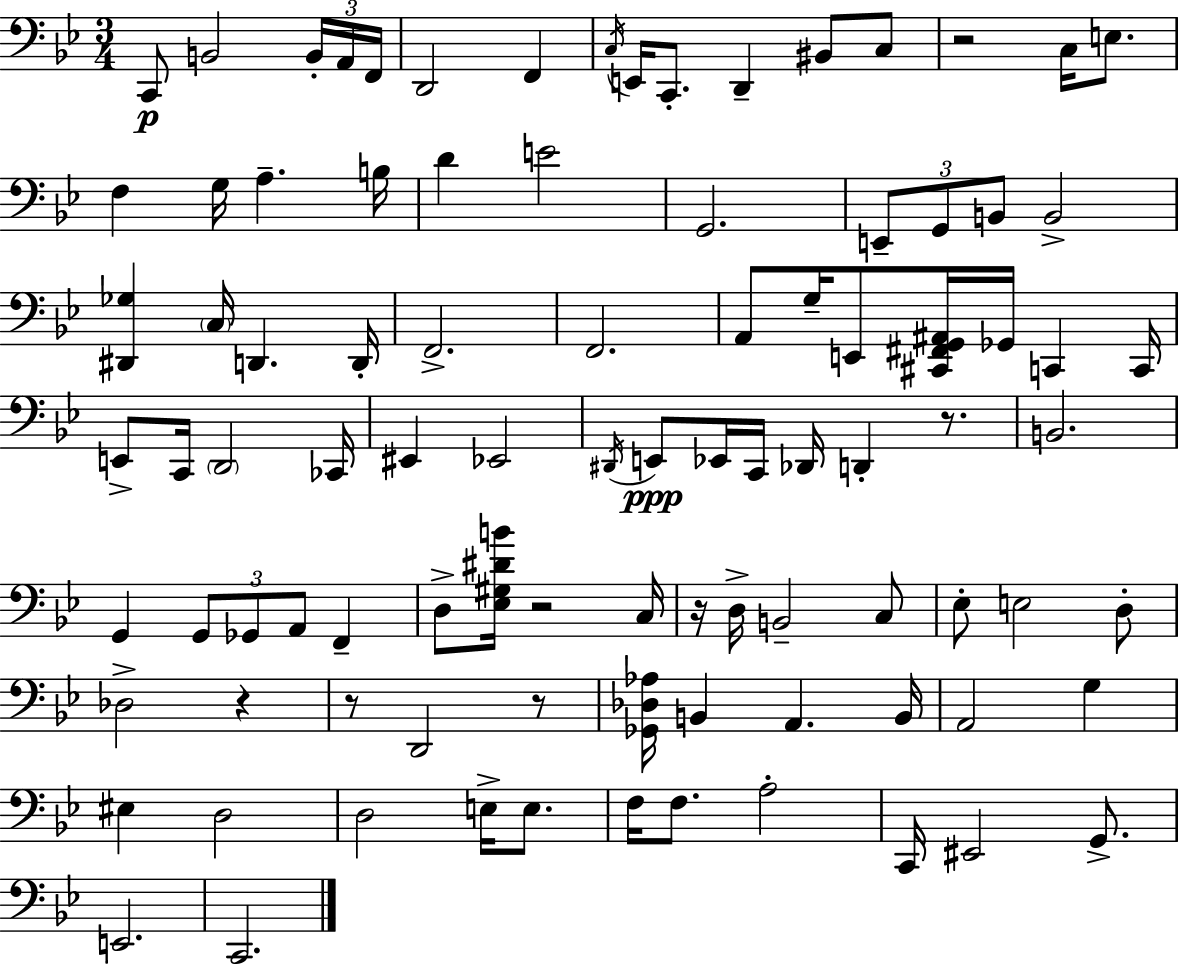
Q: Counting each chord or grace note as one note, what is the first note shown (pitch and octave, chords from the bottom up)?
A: C2